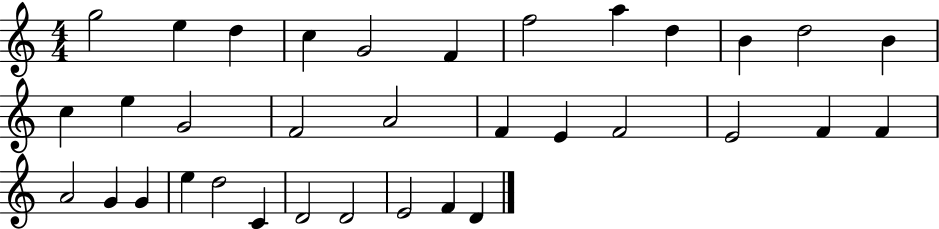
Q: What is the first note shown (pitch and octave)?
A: G5